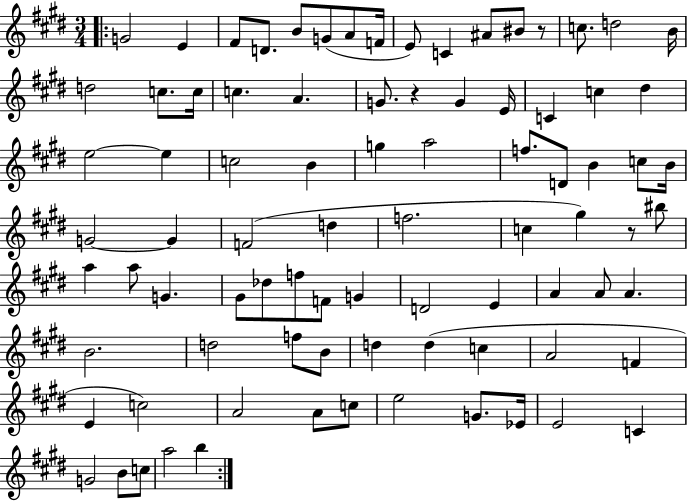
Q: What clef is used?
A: treble